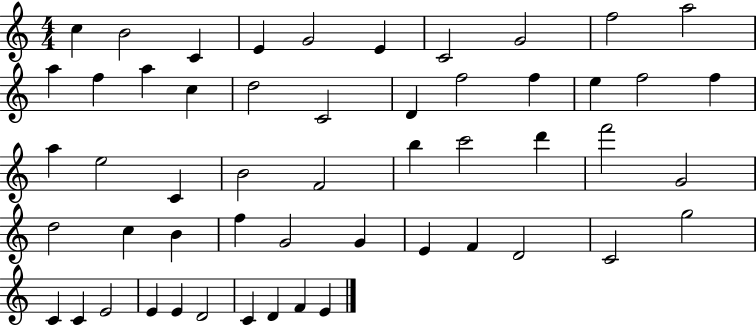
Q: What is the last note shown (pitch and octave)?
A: E4